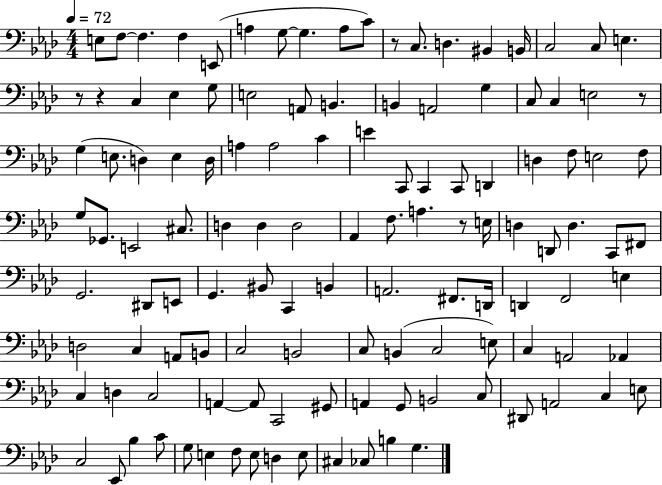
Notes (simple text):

E3/e F3/e F3/q. F3/q E2/e A3/q G3/e G3/q. A3/e C4/e R/e C3/e. D3/q. B#2/q B2/s C3/h C3/e E3/q. R/e R/q C3/q Eb3/q G3/e E3/h A2/e B2/q. B2/q A2/h G3/q C3/e C3/q E3/h R/e G3/q E3/e. D3/q E3/q D3/s A3/q A3/h C4/q E4/q C2/e C2/q C2/e D2/q D3/q F3/e E3/h F3/e G3/e Gb2/e. E2/h C#3/e. D3/q D3/q D3/h Ab2/q F3/e. A3/q. R/e E3/s D3/q D2/e D3/q. C2/e F#2/e G2/h. D#2/e E2/e G2/q. B#2/e C2/q B2/q A2/h. F#2/e. D2/s D2/q F2/h E3/q D3/h C3/q A2/e B2/e C3/h B2/h C3/e B2/q C3/h E3/e C3/q A2/h Ab2/q C3/q D3/q C3/h A2/q A2/e C2/h G#2/e A2/q G2/e B2/h C3/e D#2/e A2/h C3/q E3/e C3/h Eb2/e Bb3/q C4/e G3/e E3/q F3/e E3/e D3/q E3/e C#3/q Cb3/e B3/q G3/q.